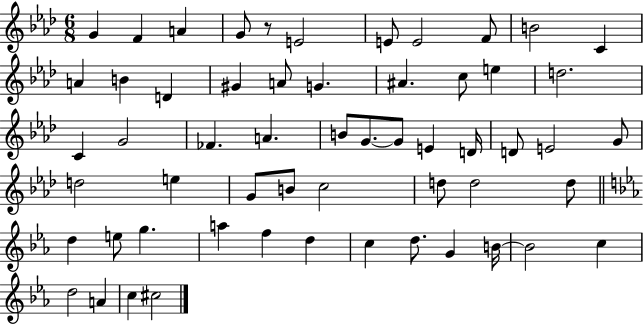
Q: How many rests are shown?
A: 1